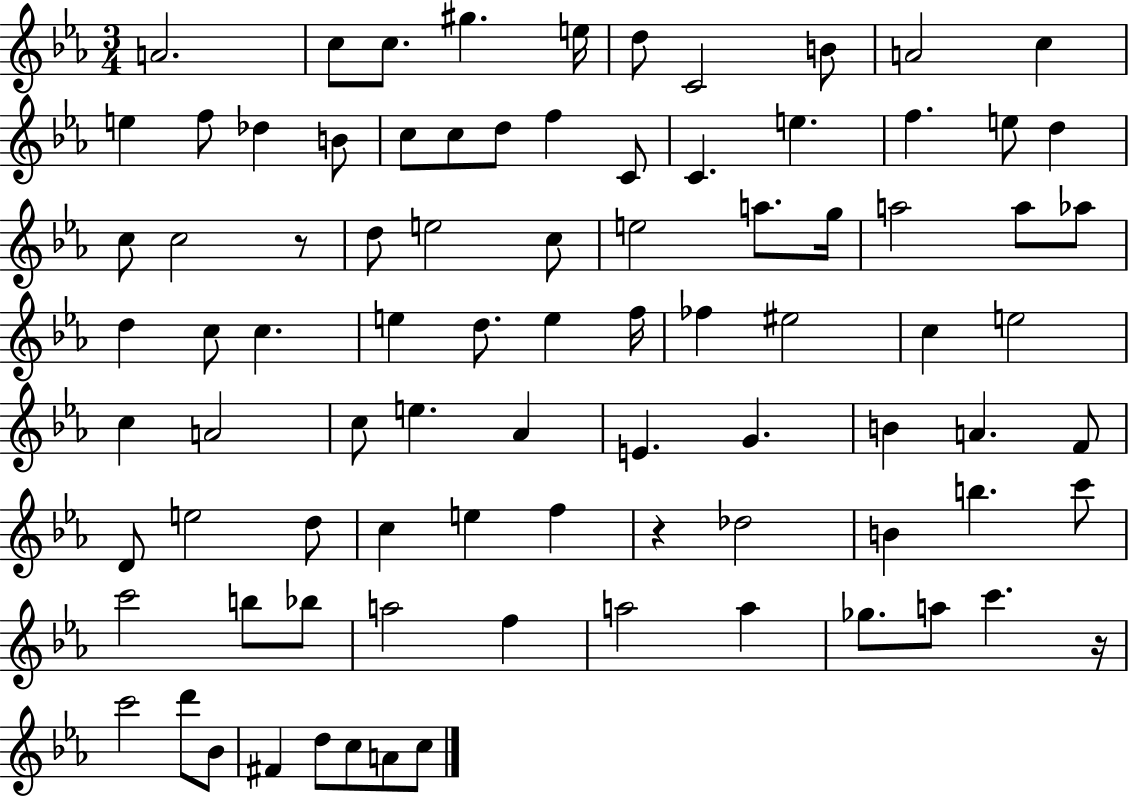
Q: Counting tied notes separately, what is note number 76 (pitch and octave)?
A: C6